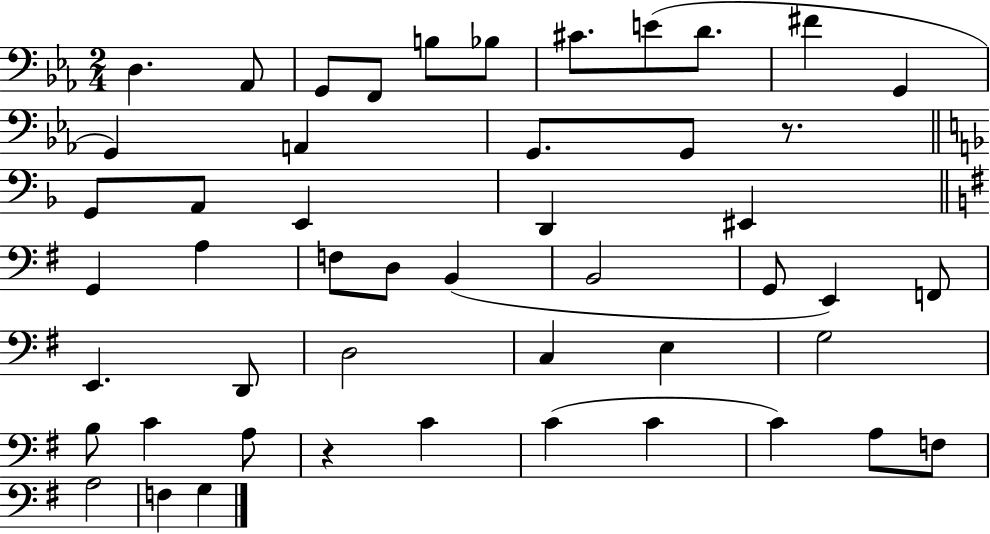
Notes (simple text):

D3/q. Ab2/e G2/e F2/e B3/e Bb3/e C#4/e. E4/e D4/e. F#4/q G2/q G2/q A2/q G2/e. G2/e R/e. G2/e A2/e E2/q D2/q E#2/q G2/q A3/q F3/e D3/e B2/q B2/h G2/e E2/q F2/e E2/q. D2/e D3/h C3/q E3/q G3/h B3/e C4/q A3/e R/q C4/q C4/q C4/q C4/q A3/e F3/e A3/h F3/q G3/q